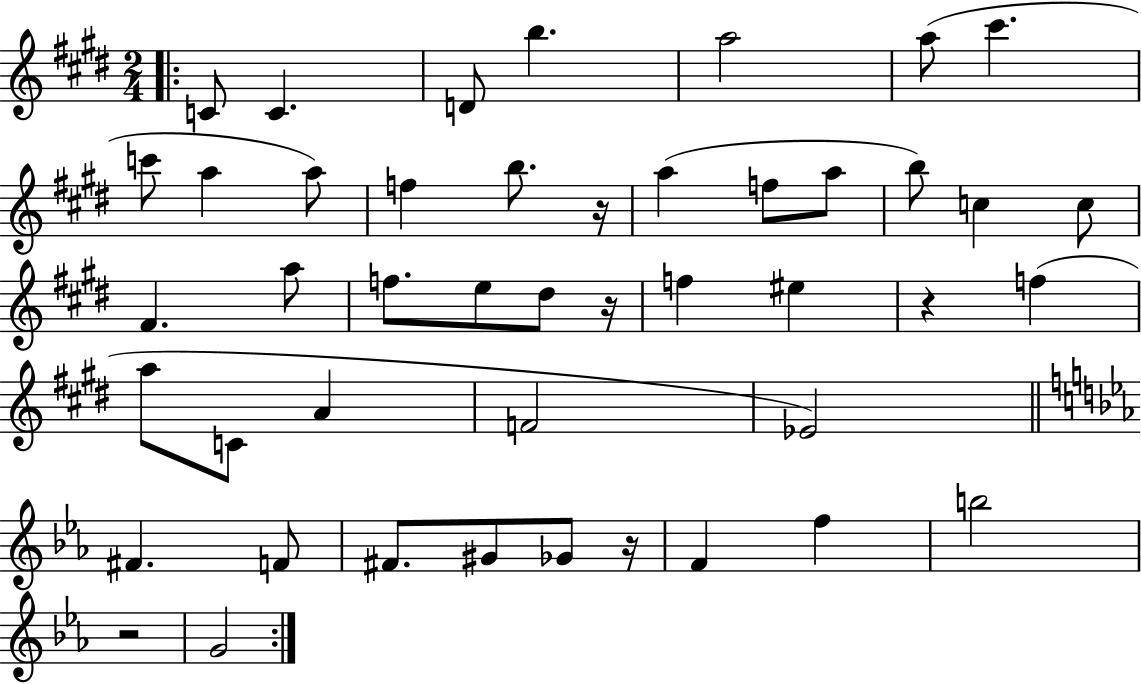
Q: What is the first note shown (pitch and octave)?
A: C4